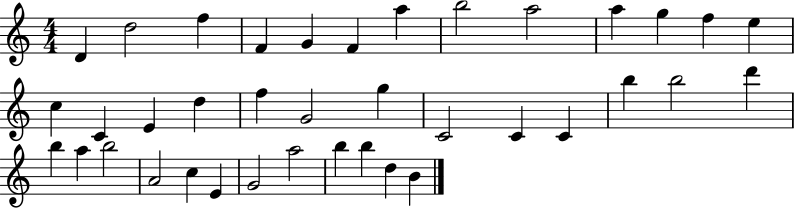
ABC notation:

X:1
T:
M:4/4
L:1/8
K:C
D2 d4 f2 | F2 G2 F2 a2 | b4 a4 | a2 g2 f2 e2 |
c2 C2 E2 d2 | f2 G4 g2 | C4 C2 C2 | b2 b4 d'2 |
b2 a2 b4 | A4 c2 E2 | G4 a4 | b2 b2 d2 B2 |]